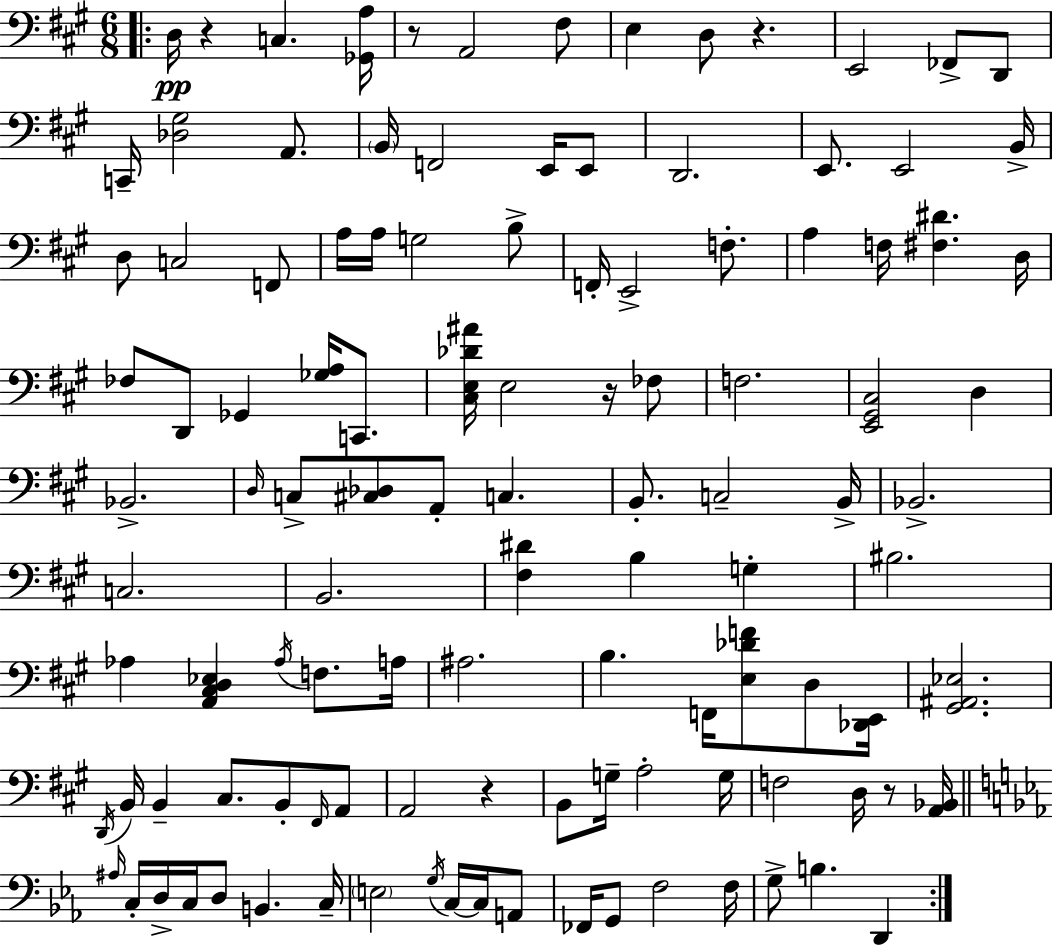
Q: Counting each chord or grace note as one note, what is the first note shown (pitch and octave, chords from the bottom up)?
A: D3